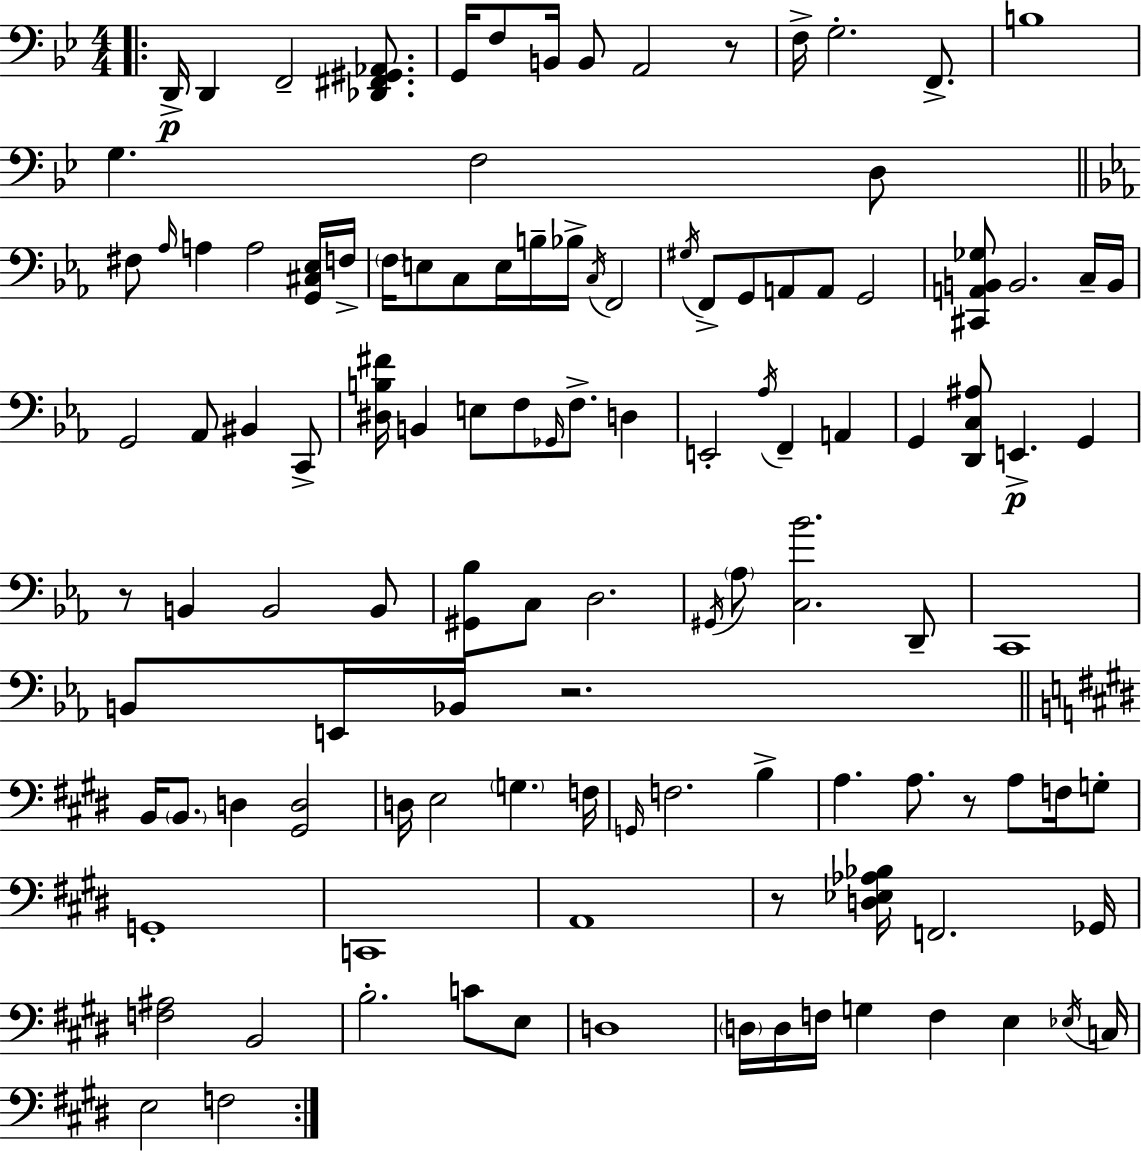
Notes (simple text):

D2/s D2/q F2/h [Db2,F#2,G#2,Ab2]/e. G2/s F3/e B2/s B2/e A2/h R/e F3/s G3/h. F2/e. B3/w G3/q. F3/h D3/e F#3/e {Ab3/s} A3/q A3/h [G2,C#3,Eb3]/s F3/s F3/s E3/e C3/e E3/s B3/s Bb3/s {C3/s} F2/h {G#3/s} F2/e G2/e A2/e A2/e G2/h [C#2,A2,B2,Gb3]/e B2/h. C3/s B2/s G2/h Ab2/e B#2/q C2/e [D#3,B3,F#4]/s B2/q E3/e F3/e {Gb2/s} F3/e. D3/q E2/h {Ab3/s} F2/q A2/q G2/q [D2,C3,A#3]/e E2/q. G2/q R/e B2/q B2/h B2/e [G#2,Bb3]/e C3/e D3/h. {G#2/s} Ab3/e [C3,Bb4]/h. D2/e C2/w B2/e E2/s Bb2/s R/h. B2/s B2/e. D3/q [G#2,D3]/h D3/s E3/h G3/q. F3/s {G2/s} F3/h. B3/q A3/q. A3/e. R/e A3/e F3/s G3/e G2/w C2/w A2/w R/e [D3,Eb3,Ab3,Bb3]/s F2/h. Gb2/s [F3,A#3]/h B2/h B3/h. C4/e E3/e D3/w D3/s D3/s F3/s G3/q F3/q E3/q {Eb3/s} C3/s E3/h F3/h